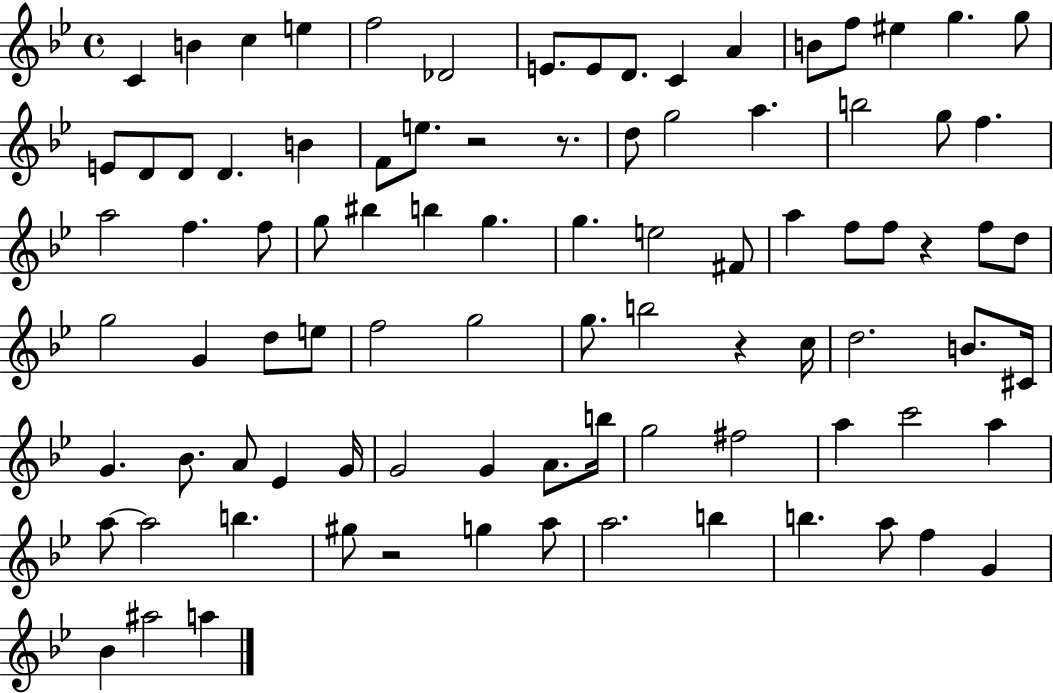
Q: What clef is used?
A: treble